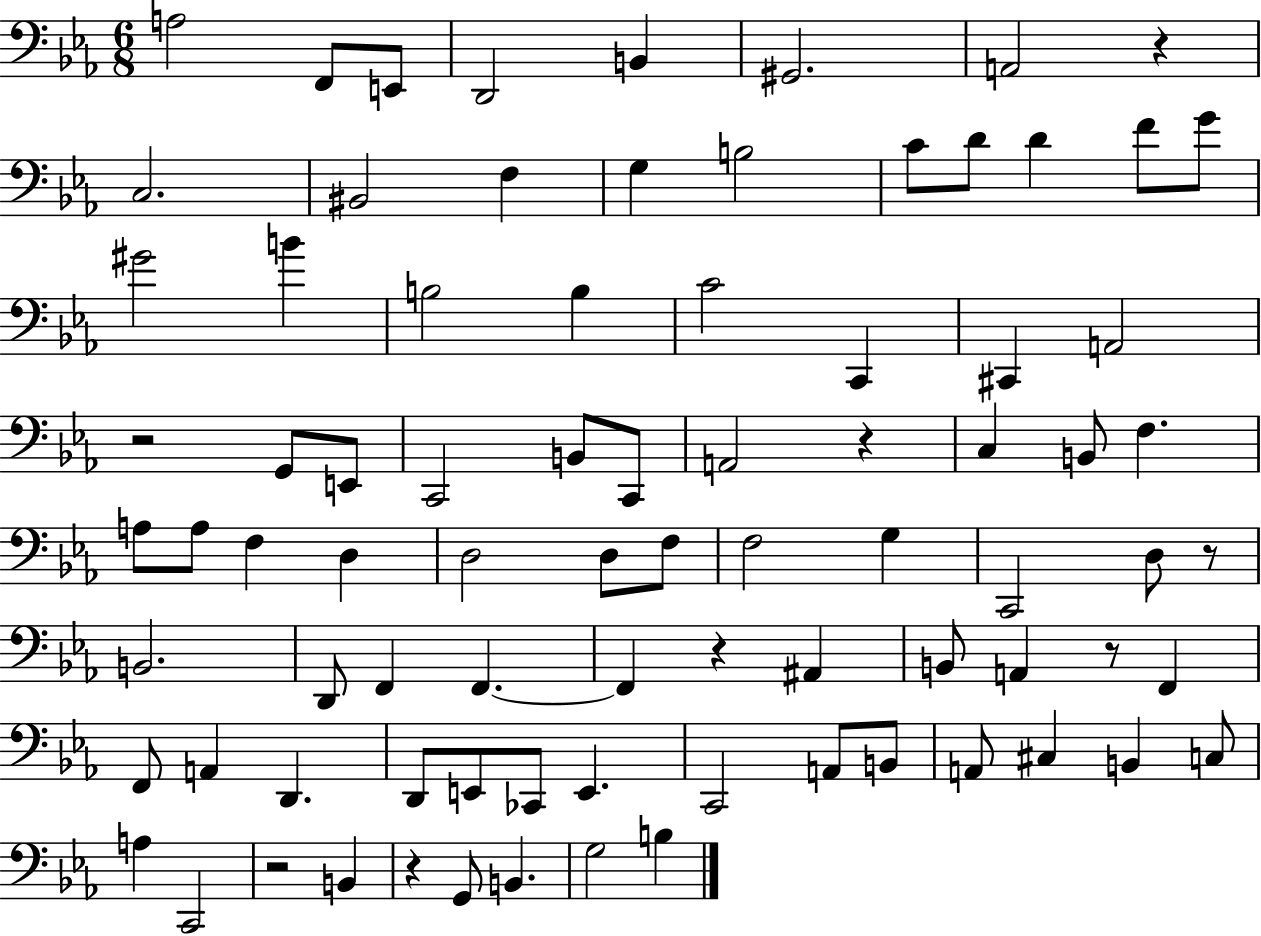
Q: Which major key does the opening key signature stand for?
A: Eb major